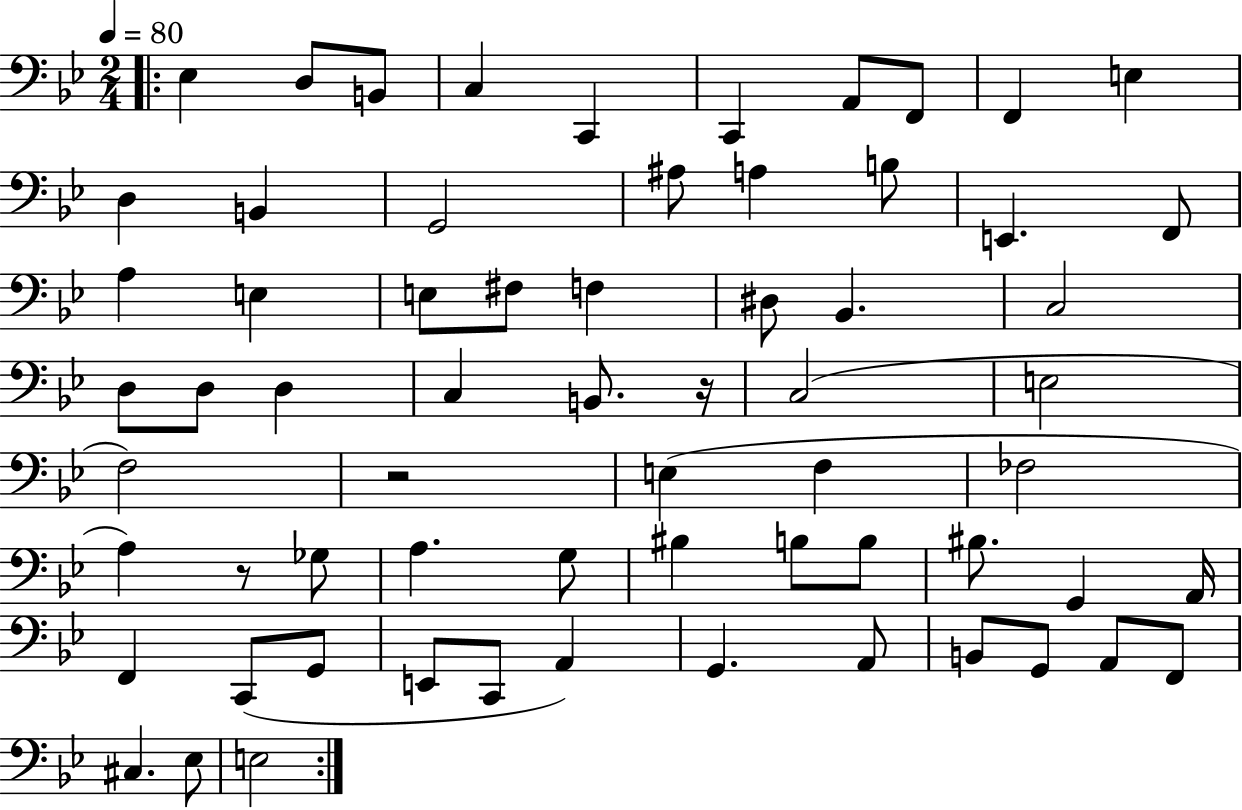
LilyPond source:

{
  \clef bass
  \numericTimeSignature
  \time 2/4
  \key bes \major
  \tempo 4 = 80
  \repeat volta 2 { \bar ".|:" ees4 d8 b,8 | c4 c,4 | c,4 a,8 f,8 | f,4 e4 | \break d4 b,4 | g,2 | ais8 a4 b8 | e,4. f,8 | \break a4 e4 | e8 fis8 f4 | dis8 bes,4. | c2 | \break d8 d8 d4 | c4 b,8. r16 | c2( | e2 | \break f2) | r2 | e4( f4 | fes2 | \break a4) r8 ges8 | a4. g8 | bis4 b8 b8 | bis8. g,4 a,16 | \break f,4 c,8( g,8 | e,8 c,8 a,4) | g,4. a,8 | b,8 g,8 a,8 f,8 | \break cis4. ees8 | e2 | }
}